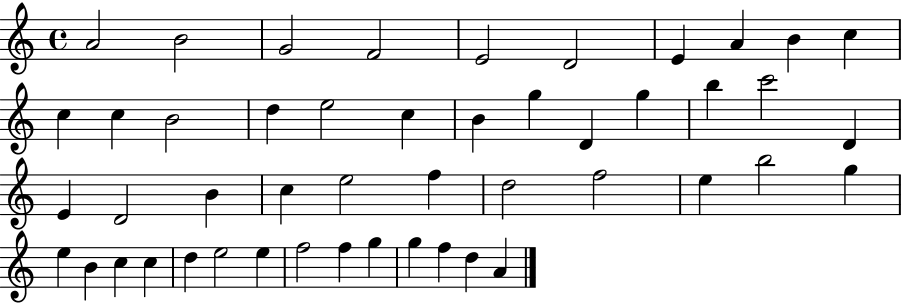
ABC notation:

X:1
T:
M:C
L:1/8
K:C
A4 B4 | G4 F4 | E4 D4 | E2 A2 B2 c2 |
c2 c2 B4 | d2 e4 c2 | B2 g2 D2 g2 | b2 c'4 D2 |
E2 D4 B2 | c2 e4 f2 | d4 f4 | e2 b4 g2 |
e2 B2 c2 c2 | d2 e4 e2 | f4 f2 g2 | g2 f2 d2 A2 |]